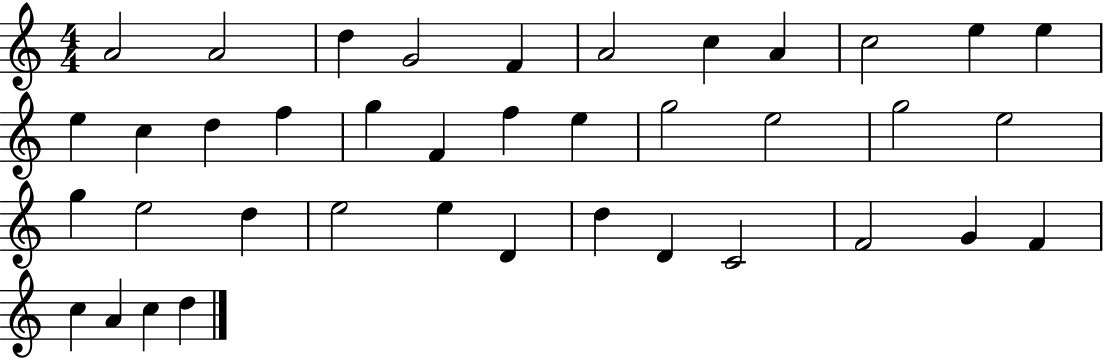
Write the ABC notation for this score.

X:1
T:
M:4/4
L:1/8
K:C
A4 A4 | d2 G4 F2 | A4 c2 A2 | c4 e2 e2 |
e2 c2 d2 f2 | g2 F2 f2 e2 | g4 e4 | g4 e4 |
g2 e4 d2 | e4 e2 D2 | d2 D2 C4 | F4 G2 F2 |
c2 A2 c2 d2 |]